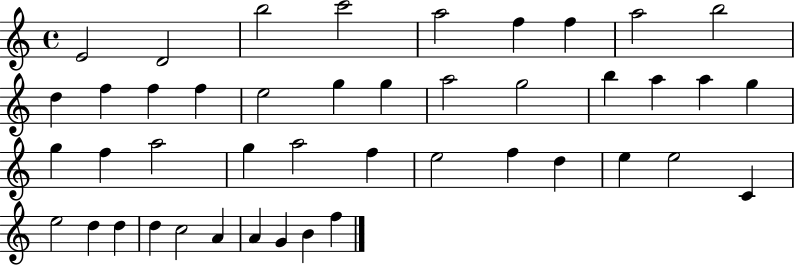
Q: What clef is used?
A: treble